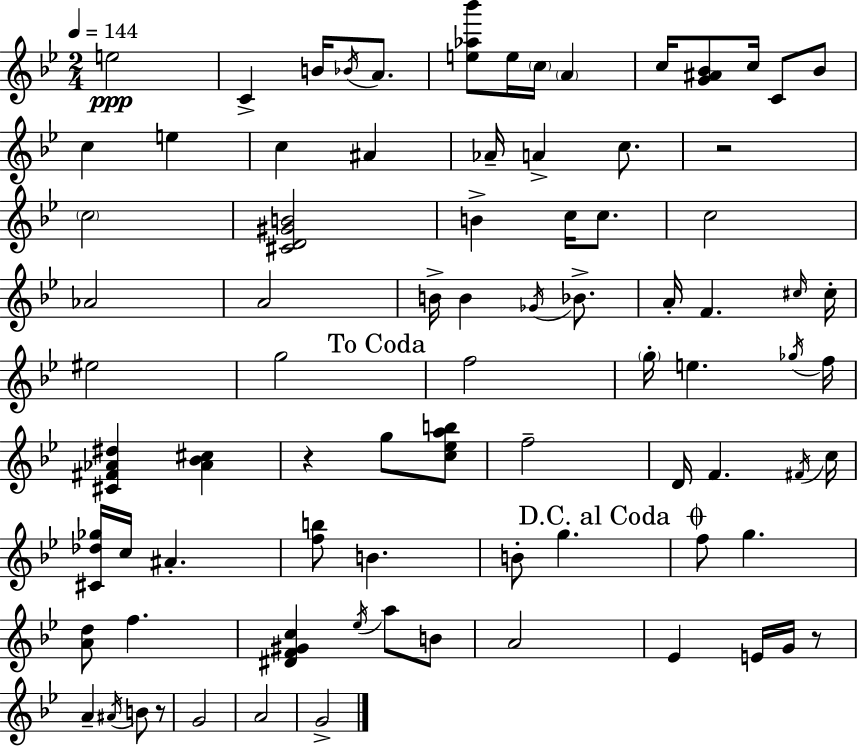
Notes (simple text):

E5/h C4/q B4/s {Bb4/s} A4/e. [E5,Ab5,Bb6]/e E5/s C5/s A4/q C5/s [G4,A#4,Bb4]/e C5/s C4/e Bb4/e C5/q E5/q C5/q A#4/q Ab4/s A4/q C5/e. R/h C5/h [C#4,D4,G#4,B4]/h B4/q C5/s C5/e. C5/h Ab4/h A4/h B4/s B4/q {Gb4/s} Bb4/e. A4/s F4/q. {C#5/s} C#5/s E#5/h G5/h F5/h G5/s E5/q. {Gb5/s} F5/s [C#4,F#4,Ab4,D#5]/q [Ab4,Bb4,C#5]/q R/q G5/e [C5,Eb5,A5,B5]/e F5/h D4/s F4/q. {F#4/s} C5/s [C#4,Db5,Gb5]/s C5/s A#4/q. [F5,B5]/e B4/q. B4/e G5/q. F5/e G5/q. [A4,D5]/e F5/q. [D#4,F4,G#4,C5]/q {Eb5/s} A5/e B4/e A4/h Eb4/q E4/s G4/s R/e A4/q {A#4/s} B4/e R/e G4/h A4/h G4/h